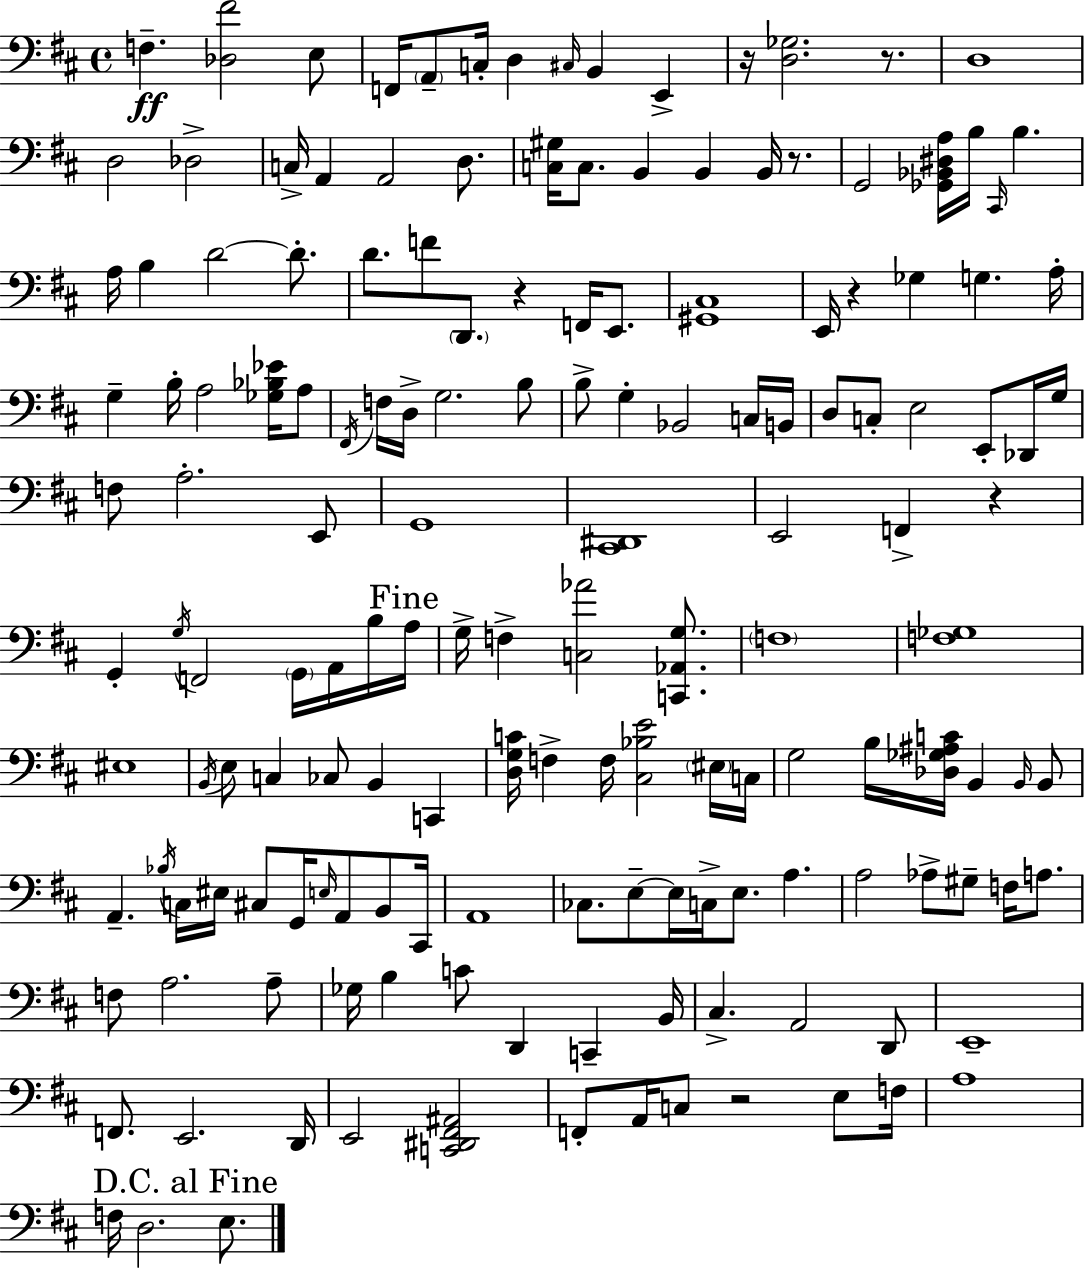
{
  \clef bass
  \time 4/4
  \defaultTimeSignature
  \key d \major
  f4.--\ff <des fis'>2 e8 | f,16 \parenthesize a,8-- c16-. d4 \grace { cis16 } b,4 e,4-> | r16 <d ges>2. r8. | d1 | \break d2 des2-> | c16-> a,4 a,2 d8. | <c gis>16 c8. b,4 b,4 b,16 r8. | g,2 <ges, bes, dis a>16 b16 \grace { cis,16 } b4. | \break a16 b4 d'2~ d'8.-. | d'8. f'8 \parenthesize d,8. r4 f,16 e,8. | <gis, cis>1 | e,16 r4 ges4 g4. a16-. | \break g4-- b16-. a2 <ges bes ees'>16 a8 | \acciaccatura { fis,16 } f16 d16-> g2. b8 | b8-> g4-. bes,2 c16 b,16 | d8 c8-. e2 e,8-. des,16 g16 | \break f8 a2.-. e,8 | g,1 | <cis, dis,>1 | e,2 f,4-> r4 | \break g,4-. \acciaccatura { g16 } f,2 \parenthesize g,16 a,16 b16 a16 | \once \override Score.RehearsalMark.break-visibility = #begin-of-line-invisible \once \override Score.RehearsalMark.self-alignment-X = #RIGHT \mark "Fine" g16-> f4-> <c aes'>2 <c, aes, g>8. | \parenthesize f1 | <f ges>1 | \break eis1 | \acciaccatura { b,16 } e8 c4 ces8 b,4 c,4 | <d g c'>16 f4-> f16 <cis bes e'>2 \parenthesize eis16 c16 | g2 b16 <des ges ais c'>16 b,4 \grace { b,16 } b,8 | \break a,4.-- \acciaccatura { bes16 } c16 eis16 cis8 g,16 \grace { e16 } a,8 b,8 cis,16 | a,1 | ces8. e8--~ e16 c16-> e8. a4. | a2 aes8-> gis8-- f16 a8. | \break f8 a2. a8-- | ges16 b4 c'8 d,4 c,4-- b,16 | cis4.-> a,2 d,8 | e,1-- | \break f,8. e,2. d,16 | e,2 <c, dis, fis, ais,>2 | f,8-. a,16 c8 r2 e8 f16 | a1 | \break f16 d2. e8. | \once \override Score.RehearsalMark.break-visibility = #begin-of-line-invisible \once \override Score.RehearsalMark.self-alignment-X = #RIGHT \mark "D.C. al Fine" \bar "|."
}